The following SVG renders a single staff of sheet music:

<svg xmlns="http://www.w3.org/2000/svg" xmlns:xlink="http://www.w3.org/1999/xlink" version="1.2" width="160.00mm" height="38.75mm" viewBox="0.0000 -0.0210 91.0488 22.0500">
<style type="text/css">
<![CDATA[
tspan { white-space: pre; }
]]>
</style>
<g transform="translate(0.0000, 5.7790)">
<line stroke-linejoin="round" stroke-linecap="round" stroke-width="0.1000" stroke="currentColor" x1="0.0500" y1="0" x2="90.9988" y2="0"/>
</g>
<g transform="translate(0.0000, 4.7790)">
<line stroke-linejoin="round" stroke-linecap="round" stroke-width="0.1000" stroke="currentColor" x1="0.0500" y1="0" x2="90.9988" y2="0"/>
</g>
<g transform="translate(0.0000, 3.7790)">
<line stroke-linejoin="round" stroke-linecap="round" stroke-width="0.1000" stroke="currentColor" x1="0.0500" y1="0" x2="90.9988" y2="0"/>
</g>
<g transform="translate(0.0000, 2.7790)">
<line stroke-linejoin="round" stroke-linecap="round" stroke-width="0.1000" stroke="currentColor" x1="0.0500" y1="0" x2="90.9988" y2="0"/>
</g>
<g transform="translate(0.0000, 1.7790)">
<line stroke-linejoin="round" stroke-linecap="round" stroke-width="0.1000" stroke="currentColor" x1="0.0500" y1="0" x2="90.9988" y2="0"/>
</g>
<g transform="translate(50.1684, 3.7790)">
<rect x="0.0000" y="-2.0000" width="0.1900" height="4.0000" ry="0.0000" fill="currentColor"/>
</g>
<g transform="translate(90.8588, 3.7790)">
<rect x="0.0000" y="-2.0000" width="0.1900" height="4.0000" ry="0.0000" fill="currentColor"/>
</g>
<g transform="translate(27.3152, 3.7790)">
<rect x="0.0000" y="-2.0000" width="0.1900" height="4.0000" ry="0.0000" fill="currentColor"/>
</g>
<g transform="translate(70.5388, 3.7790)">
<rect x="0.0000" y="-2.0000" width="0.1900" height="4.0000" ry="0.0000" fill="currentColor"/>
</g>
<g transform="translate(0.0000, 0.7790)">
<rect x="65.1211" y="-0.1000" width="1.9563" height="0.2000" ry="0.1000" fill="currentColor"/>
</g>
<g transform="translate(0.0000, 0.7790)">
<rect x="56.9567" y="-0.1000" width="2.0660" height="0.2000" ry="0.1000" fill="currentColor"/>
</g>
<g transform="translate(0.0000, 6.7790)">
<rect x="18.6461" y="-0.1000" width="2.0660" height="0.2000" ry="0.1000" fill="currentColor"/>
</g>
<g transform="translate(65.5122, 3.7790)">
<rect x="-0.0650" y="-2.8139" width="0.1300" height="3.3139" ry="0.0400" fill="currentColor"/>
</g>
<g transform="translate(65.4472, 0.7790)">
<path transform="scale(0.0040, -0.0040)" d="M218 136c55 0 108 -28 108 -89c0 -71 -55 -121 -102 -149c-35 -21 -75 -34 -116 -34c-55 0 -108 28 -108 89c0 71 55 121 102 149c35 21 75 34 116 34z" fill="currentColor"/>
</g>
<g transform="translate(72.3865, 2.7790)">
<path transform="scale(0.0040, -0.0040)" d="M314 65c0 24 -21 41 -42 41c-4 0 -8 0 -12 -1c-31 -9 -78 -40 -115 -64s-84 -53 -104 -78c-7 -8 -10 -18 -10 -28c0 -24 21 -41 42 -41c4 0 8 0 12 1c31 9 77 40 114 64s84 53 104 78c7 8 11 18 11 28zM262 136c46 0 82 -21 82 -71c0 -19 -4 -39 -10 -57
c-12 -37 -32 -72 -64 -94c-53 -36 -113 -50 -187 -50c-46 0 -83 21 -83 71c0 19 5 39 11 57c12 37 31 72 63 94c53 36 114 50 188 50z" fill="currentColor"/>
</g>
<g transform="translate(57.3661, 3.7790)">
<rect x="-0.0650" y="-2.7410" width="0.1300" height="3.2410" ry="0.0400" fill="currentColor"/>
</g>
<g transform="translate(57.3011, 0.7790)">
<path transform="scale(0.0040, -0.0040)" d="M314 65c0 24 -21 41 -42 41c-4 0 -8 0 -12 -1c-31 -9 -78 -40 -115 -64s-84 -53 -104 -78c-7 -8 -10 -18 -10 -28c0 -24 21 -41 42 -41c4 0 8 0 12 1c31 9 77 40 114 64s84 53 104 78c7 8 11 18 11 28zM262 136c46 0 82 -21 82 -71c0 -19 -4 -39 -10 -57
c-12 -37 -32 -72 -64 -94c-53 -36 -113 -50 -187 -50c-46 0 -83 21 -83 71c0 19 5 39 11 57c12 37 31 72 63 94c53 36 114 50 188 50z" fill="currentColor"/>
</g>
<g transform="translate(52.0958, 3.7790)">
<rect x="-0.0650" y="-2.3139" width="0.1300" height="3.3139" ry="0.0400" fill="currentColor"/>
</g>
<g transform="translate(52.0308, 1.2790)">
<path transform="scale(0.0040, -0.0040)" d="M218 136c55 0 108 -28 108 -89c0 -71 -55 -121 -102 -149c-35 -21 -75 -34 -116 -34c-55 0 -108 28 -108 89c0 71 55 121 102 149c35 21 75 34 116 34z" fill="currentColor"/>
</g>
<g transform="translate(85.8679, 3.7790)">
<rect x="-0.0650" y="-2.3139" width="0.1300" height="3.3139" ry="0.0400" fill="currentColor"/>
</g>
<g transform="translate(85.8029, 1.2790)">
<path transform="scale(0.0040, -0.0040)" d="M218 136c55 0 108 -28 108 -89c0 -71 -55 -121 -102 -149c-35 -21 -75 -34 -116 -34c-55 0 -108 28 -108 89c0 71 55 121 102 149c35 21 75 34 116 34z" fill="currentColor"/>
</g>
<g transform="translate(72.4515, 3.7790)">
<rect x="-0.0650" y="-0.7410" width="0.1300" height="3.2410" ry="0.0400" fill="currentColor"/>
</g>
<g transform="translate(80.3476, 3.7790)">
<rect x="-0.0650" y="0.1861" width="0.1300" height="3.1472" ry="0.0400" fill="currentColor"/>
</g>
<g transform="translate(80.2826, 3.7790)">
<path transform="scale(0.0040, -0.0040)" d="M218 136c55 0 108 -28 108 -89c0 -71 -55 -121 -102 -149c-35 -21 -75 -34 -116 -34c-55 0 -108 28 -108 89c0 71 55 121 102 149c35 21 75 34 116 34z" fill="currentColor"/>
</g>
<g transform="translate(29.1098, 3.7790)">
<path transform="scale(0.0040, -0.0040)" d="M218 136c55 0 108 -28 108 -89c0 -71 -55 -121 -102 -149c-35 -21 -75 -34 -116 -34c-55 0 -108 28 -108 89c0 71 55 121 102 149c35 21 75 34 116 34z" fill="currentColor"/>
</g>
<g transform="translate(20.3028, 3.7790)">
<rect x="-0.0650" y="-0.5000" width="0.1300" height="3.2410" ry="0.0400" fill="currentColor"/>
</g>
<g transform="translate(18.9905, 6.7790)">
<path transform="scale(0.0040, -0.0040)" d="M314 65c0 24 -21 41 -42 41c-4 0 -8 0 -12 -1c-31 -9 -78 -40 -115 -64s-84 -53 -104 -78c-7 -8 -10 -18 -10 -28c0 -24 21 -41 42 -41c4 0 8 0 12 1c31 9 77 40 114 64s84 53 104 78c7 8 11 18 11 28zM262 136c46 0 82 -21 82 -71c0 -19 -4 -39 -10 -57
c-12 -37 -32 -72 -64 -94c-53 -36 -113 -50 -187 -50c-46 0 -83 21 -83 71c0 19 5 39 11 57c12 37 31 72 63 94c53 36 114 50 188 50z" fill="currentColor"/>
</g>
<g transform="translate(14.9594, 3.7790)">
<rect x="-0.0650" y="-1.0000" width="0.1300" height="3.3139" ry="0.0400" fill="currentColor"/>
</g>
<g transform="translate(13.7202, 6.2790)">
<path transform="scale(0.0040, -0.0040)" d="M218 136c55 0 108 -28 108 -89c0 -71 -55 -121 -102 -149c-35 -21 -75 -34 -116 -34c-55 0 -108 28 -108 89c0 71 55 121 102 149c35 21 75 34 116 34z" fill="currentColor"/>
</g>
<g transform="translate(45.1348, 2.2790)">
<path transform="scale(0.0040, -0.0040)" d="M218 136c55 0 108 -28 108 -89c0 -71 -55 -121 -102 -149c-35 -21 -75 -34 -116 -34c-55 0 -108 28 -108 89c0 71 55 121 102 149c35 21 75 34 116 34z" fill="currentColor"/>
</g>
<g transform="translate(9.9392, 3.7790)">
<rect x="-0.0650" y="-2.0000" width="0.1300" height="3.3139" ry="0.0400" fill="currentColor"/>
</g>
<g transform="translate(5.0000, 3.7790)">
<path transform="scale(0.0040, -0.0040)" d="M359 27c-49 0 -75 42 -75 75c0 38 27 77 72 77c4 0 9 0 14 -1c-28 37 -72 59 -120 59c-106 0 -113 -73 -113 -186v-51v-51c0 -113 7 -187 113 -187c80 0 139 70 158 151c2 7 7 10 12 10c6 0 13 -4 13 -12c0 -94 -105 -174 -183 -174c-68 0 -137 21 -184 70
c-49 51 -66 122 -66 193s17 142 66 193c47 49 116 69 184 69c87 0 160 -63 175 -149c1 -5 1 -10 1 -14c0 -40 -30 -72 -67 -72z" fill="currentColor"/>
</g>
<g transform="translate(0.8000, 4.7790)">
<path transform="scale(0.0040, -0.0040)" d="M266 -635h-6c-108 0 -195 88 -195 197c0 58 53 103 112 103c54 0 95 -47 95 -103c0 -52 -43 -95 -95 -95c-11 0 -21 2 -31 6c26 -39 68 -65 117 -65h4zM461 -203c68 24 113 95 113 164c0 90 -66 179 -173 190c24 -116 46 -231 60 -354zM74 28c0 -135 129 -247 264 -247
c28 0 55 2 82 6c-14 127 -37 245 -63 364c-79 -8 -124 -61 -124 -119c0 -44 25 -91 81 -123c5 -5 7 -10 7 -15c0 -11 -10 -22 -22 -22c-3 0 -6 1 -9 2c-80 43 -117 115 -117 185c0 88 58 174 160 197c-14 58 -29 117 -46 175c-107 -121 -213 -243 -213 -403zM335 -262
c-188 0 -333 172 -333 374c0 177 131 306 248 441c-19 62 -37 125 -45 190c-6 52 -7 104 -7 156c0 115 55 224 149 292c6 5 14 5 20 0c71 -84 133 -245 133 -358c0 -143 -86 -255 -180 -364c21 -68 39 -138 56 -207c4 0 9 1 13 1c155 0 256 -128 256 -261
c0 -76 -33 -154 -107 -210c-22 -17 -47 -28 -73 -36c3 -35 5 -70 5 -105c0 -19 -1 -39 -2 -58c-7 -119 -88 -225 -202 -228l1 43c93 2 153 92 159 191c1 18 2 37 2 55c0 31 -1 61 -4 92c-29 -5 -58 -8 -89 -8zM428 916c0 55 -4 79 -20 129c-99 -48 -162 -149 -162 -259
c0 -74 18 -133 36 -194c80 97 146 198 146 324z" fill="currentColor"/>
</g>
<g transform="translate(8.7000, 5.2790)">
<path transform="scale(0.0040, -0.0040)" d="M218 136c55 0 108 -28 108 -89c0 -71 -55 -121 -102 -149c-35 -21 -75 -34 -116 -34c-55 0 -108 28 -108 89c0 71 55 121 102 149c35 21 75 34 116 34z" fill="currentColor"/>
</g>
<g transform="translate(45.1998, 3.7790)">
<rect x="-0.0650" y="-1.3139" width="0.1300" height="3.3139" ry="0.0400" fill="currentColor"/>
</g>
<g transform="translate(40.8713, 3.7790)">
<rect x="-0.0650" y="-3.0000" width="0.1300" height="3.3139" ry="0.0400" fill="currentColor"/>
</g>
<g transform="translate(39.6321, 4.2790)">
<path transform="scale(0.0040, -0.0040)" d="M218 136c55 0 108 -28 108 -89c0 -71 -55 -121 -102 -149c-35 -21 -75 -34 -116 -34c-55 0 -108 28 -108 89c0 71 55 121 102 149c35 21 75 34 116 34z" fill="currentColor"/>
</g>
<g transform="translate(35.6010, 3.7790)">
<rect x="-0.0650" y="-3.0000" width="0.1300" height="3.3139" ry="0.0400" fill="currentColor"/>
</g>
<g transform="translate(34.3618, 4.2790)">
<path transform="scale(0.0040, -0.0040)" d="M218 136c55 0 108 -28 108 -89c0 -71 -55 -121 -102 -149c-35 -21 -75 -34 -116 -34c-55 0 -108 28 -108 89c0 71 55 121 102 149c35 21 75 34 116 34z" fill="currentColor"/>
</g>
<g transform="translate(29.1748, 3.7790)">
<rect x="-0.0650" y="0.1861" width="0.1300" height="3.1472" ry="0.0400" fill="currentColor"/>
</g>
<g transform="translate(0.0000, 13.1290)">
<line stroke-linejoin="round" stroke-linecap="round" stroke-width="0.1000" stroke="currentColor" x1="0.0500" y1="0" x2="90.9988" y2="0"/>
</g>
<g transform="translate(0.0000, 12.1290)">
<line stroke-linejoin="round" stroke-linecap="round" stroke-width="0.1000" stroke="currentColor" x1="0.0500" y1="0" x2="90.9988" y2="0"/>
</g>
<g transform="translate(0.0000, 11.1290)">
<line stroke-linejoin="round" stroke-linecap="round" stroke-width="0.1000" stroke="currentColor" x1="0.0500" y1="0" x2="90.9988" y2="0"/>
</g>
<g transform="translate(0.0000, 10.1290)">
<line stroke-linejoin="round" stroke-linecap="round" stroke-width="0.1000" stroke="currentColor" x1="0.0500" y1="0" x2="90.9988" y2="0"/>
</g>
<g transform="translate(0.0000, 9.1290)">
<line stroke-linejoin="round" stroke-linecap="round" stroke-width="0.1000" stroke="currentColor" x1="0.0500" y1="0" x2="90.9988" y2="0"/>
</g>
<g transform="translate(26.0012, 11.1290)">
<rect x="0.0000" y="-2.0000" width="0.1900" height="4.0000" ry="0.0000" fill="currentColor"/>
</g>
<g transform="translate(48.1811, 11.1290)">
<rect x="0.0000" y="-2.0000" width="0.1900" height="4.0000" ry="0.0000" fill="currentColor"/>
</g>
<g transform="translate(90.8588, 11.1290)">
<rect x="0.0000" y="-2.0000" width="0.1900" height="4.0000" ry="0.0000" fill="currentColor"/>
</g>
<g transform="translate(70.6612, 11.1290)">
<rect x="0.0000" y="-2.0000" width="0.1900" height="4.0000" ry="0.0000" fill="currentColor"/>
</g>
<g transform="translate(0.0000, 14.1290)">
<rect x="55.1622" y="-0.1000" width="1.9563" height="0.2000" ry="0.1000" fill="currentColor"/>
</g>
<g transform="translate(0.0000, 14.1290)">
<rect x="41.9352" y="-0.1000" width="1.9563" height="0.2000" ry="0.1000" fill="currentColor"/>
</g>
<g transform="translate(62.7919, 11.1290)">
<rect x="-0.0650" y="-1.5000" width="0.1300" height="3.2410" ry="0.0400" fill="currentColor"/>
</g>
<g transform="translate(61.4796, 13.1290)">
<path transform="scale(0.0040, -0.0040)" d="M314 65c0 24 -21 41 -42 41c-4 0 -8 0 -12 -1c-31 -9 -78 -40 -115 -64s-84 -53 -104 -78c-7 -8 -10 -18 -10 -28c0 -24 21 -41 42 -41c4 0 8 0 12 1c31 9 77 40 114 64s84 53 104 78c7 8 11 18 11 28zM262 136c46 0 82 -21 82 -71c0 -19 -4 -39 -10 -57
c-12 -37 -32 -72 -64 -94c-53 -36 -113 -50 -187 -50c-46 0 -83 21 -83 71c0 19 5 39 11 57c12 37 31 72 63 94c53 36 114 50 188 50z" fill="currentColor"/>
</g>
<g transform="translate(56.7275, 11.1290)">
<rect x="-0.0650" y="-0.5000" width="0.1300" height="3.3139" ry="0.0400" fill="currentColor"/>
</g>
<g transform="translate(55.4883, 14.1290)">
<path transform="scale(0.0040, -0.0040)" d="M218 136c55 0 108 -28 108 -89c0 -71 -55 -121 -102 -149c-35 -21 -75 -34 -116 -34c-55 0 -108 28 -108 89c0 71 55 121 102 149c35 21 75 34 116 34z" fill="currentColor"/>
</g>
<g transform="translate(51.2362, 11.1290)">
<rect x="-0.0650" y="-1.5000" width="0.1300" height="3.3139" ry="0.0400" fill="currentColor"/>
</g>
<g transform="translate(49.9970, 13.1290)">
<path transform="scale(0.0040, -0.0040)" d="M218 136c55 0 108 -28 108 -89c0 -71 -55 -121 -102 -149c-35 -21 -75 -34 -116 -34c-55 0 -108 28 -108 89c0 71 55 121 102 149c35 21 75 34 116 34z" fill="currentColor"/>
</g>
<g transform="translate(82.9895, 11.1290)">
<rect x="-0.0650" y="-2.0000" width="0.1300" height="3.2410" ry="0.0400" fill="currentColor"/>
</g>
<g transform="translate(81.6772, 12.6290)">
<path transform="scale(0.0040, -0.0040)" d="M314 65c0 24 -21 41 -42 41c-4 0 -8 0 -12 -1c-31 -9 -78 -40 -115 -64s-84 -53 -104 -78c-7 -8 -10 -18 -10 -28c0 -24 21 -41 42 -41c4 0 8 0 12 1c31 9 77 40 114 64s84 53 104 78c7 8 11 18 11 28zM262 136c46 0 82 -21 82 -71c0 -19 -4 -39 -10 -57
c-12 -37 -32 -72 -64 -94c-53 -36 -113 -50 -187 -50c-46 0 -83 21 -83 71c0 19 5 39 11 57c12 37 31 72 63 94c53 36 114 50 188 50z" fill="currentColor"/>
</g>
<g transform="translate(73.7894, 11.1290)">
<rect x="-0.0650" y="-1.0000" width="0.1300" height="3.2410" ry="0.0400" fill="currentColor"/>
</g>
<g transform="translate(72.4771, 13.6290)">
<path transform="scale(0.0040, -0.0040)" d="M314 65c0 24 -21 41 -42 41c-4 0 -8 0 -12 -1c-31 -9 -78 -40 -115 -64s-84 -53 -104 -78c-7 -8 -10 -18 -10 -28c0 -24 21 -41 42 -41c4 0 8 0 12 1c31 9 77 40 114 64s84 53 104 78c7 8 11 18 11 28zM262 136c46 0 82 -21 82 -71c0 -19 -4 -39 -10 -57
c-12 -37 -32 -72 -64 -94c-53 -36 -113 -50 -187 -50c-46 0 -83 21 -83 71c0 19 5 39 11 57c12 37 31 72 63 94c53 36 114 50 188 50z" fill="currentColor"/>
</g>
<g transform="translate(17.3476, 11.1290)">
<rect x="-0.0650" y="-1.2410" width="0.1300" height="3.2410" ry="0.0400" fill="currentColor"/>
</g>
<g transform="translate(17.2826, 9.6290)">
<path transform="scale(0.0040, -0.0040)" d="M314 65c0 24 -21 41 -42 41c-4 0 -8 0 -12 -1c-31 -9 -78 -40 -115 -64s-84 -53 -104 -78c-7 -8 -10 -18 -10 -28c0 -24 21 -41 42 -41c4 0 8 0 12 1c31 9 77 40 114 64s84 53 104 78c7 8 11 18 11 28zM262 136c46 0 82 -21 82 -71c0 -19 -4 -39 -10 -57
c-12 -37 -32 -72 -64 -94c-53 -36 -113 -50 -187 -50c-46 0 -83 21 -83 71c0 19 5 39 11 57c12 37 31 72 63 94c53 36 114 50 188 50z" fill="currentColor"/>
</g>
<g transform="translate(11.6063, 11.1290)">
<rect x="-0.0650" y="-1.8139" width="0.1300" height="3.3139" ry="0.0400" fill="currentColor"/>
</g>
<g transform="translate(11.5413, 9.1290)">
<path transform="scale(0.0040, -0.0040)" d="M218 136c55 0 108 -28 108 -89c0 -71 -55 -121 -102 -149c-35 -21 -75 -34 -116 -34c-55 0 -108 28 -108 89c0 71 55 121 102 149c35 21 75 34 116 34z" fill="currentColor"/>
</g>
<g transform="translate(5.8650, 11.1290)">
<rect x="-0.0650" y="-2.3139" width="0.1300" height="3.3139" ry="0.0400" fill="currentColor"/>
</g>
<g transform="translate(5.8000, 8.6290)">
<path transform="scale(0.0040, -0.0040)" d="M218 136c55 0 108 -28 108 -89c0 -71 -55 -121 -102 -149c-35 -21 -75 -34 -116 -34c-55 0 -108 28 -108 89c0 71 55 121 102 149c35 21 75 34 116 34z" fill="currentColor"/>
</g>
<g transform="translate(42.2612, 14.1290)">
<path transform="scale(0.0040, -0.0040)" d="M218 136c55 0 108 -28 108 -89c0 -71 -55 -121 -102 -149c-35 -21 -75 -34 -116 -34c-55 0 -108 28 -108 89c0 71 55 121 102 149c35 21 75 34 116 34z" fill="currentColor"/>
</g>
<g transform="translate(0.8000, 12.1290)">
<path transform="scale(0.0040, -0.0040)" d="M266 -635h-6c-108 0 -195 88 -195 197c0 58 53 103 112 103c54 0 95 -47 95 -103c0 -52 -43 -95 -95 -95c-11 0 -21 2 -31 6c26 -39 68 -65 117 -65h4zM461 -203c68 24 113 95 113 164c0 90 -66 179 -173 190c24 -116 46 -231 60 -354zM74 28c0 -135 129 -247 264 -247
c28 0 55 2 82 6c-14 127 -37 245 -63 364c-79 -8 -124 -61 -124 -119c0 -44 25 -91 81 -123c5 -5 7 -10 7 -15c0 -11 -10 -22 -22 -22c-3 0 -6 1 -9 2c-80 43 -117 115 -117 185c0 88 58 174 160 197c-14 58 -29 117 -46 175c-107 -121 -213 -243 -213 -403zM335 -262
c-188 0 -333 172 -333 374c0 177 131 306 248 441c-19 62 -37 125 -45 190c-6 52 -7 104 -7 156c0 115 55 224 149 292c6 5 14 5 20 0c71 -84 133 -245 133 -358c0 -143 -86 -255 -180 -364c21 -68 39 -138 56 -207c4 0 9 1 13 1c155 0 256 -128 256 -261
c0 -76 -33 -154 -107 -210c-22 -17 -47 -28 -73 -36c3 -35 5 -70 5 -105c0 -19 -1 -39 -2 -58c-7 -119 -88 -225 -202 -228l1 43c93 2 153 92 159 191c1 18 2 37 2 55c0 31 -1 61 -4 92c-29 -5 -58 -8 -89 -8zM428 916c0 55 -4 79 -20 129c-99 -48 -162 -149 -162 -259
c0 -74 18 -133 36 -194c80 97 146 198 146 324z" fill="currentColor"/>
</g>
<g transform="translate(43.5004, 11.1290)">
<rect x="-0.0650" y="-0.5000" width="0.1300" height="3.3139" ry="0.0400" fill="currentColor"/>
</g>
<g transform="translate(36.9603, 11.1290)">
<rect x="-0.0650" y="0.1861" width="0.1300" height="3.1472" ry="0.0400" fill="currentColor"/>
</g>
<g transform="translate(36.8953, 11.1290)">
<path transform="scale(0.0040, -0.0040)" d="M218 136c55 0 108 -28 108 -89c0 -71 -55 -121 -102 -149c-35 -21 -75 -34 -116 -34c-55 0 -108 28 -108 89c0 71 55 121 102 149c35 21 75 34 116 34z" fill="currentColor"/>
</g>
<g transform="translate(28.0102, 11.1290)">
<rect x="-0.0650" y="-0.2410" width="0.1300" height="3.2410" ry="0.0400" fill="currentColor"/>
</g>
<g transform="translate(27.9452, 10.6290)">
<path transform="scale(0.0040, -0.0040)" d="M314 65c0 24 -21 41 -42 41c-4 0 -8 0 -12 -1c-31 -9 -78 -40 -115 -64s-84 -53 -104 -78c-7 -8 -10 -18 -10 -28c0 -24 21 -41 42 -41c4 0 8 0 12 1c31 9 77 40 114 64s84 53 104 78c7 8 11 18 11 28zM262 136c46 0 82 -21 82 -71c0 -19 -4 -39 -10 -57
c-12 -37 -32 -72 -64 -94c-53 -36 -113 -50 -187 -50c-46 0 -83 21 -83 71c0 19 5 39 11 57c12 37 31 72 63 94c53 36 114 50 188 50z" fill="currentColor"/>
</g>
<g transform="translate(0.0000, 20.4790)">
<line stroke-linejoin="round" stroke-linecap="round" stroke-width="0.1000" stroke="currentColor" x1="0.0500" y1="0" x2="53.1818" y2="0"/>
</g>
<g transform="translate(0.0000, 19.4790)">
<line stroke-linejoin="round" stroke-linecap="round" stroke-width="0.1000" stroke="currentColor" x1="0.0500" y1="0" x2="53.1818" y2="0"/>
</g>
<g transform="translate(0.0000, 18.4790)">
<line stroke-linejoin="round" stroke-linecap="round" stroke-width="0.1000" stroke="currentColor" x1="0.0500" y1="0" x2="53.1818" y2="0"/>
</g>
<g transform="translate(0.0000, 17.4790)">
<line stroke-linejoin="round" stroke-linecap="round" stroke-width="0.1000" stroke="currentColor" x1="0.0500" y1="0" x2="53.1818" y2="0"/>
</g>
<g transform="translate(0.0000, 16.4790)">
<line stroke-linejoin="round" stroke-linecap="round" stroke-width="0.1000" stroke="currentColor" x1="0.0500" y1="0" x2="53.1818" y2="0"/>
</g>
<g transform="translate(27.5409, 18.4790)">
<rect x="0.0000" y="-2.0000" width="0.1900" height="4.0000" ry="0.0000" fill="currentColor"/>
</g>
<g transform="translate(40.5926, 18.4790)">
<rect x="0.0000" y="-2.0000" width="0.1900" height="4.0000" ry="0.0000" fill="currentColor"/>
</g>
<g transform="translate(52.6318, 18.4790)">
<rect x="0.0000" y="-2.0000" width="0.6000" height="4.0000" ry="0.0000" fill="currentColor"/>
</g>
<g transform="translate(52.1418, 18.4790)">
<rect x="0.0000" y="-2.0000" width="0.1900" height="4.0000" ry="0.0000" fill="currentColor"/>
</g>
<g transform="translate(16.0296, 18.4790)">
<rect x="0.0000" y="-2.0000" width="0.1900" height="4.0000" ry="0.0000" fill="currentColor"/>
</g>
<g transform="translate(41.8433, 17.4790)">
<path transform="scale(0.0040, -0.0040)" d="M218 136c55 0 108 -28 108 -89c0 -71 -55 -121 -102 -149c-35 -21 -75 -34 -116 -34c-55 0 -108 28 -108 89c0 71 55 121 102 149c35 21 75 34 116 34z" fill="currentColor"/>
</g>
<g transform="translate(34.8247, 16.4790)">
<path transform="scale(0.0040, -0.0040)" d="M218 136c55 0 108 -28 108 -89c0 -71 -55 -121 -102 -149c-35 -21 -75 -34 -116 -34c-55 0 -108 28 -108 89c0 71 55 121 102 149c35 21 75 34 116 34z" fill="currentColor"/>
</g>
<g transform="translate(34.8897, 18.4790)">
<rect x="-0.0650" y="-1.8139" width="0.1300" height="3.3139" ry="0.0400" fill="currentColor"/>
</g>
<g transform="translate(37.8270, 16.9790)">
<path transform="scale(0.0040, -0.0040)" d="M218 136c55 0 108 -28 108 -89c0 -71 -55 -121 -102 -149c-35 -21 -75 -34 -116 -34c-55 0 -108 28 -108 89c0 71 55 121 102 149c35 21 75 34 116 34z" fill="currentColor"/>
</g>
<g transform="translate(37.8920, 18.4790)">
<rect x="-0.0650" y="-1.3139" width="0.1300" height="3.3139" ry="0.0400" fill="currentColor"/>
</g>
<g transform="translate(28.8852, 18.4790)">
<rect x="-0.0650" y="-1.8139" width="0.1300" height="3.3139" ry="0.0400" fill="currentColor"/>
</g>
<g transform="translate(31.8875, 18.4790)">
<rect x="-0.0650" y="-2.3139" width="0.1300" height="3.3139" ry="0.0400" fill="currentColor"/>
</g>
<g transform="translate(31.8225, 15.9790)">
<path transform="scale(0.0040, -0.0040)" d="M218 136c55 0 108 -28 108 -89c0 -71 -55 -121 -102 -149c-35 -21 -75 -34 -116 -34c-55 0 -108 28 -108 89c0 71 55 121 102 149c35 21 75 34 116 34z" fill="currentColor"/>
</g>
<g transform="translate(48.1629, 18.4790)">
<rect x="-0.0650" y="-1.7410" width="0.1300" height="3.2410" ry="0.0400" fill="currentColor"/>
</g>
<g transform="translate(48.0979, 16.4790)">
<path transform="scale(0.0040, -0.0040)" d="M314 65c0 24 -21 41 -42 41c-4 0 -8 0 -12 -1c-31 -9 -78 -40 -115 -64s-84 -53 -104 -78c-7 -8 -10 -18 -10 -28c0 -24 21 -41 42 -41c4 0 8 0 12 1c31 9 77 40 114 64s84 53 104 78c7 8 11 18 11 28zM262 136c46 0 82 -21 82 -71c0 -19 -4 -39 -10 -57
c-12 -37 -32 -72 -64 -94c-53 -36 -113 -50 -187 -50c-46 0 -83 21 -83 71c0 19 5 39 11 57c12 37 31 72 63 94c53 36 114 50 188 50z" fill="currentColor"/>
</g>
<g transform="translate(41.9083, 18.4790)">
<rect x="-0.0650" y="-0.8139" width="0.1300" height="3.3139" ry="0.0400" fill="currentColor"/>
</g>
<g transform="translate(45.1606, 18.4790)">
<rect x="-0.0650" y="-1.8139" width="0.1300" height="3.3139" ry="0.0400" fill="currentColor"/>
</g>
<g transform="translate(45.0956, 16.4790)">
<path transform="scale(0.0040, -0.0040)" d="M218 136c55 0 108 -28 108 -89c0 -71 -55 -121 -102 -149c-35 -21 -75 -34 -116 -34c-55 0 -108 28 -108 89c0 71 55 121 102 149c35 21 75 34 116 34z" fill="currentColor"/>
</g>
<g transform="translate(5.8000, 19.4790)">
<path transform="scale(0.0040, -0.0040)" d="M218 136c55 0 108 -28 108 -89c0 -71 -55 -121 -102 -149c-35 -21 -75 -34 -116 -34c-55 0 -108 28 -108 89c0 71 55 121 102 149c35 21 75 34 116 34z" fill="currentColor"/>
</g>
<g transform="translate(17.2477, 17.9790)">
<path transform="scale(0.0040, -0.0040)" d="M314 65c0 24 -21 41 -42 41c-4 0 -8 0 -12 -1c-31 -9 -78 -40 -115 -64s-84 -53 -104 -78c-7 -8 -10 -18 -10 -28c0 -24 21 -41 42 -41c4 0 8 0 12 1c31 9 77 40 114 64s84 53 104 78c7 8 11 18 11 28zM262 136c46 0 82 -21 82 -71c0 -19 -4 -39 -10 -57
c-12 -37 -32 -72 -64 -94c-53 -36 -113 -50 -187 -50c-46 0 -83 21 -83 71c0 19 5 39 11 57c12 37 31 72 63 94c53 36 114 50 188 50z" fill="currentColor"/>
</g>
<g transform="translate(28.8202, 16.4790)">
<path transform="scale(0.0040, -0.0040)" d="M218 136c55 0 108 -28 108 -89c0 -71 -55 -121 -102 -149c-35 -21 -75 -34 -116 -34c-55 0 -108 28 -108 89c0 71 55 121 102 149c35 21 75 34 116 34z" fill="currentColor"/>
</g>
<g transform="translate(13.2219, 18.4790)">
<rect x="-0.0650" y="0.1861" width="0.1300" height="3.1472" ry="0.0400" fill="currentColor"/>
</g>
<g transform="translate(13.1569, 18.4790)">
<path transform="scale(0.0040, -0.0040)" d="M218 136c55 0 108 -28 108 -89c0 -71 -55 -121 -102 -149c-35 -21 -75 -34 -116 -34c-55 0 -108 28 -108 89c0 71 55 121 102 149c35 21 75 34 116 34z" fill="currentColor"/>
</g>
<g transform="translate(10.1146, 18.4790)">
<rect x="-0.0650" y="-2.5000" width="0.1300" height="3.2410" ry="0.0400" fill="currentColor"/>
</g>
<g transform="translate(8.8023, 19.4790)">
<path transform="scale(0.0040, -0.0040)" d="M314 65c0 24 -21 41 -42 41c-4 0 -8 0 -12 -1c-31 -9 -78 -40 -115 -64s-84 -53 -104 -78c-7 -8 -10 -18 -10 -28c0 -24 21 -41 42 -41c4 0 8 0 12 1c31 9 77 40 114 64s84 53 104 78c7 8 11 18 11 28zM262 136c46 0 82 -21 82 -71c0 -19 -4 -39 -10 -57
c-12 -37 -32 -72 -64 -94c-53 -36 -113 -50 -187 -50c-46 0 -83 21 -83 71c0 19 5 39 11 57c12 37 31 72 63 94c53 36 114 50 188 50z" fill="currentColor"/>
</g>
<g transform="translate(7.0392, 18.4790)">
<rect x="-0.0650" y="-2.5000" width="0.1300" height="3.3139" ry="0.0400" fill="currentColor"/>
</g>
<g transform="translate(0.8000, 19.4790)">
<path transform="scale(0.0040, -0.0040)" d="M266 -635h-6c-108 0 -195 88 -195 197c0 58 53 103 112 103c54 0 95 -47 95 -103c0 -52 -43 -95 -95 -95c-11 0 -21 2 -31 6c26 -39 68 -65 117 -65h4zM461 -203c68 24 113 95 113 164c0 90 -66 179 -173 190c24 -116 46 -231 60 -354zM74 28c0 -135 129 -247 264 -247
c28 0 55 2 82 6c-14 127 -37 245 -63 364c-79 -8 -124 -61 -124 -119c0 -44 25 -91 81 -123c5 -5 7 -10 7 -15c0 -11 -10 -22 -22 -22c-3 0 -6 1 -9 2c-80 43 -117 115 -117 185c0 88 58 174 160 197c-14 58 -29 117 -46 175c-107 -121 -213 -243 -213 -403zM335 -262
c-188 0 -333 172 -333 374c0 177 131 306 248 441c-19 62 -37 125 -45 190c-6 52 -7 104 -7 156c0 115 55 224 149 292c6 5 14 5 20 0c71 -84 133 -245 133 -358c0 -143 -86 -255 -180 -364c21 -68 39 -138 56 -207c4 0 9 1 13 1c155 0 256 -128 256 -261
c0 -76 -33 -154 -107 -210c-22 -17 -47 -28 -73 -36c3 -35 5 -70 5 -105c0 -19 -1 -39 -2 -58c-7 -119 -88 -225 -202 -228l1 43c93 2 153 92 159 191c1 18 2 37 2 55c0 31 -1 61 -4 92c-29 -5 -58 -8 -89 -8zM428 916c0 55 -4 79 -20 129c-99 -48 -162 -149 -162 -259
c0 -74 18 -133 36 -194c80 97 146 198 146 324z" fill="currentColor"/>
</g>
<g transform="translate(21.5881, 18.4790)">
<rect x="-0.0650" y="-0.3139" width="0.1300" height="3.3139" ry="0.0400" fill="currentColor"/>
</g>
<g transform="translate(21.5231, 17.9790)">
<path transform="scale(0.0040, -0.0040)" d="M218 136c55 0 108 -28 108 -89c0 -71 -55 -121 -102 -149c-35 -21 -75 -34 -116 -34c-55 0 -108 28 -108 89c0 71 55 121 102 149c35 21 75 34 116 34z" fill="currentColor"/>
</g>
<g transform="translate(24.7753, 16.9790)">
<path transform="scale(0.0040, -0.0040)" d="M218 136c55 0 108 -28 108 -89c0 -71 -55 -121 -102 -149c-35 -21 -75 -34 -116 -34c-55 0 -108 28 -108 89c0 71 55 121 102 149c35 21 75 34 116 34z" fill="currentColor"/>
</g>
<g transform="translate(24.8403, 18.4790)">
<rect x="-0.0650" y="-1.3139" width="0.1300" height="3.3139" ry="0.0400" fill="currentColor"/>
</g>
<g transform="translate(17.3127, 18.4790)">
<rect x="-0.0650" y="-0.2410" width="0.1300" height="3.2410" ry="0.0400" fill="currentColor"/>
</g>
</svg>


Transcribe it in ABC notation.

X:1
T:
M:C
L:1/8
K:C
F2 D2 C4 | B2 A2 A2 e2 | g2 a4 a2 | d4 B2 g2 |
g2 f2 e4 | c4 B2 C2 | E2 C2 E4 | D4 F4 |
G2 G4 B2 | c4 c2 e2 | f2 g2 f2 e2 | d2 f2 f4 |]